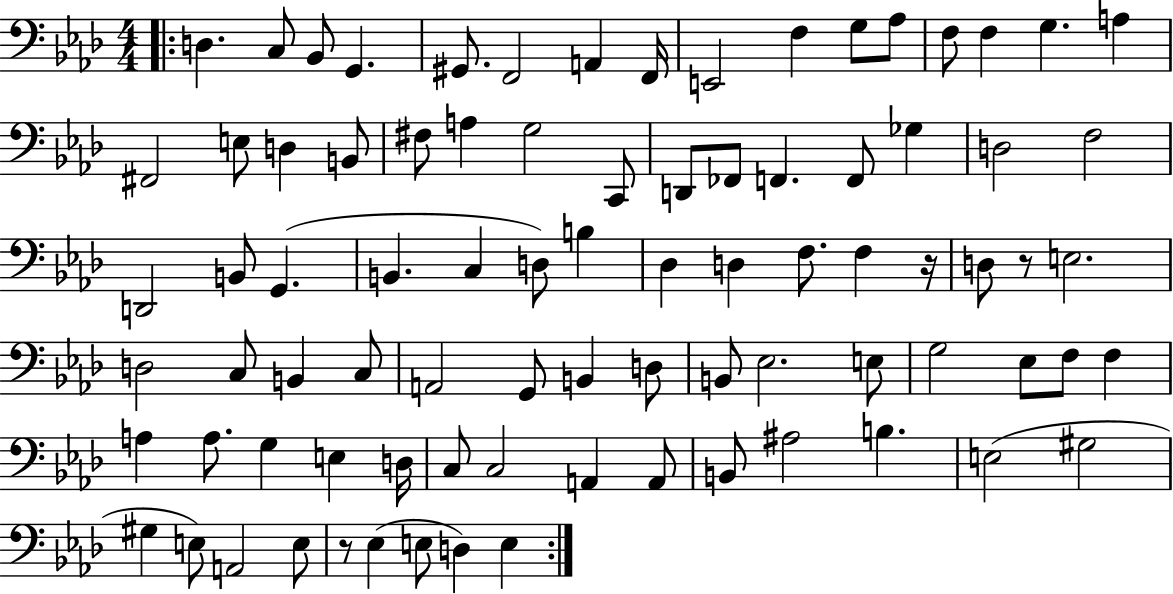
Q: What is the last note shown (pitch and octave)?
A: E3